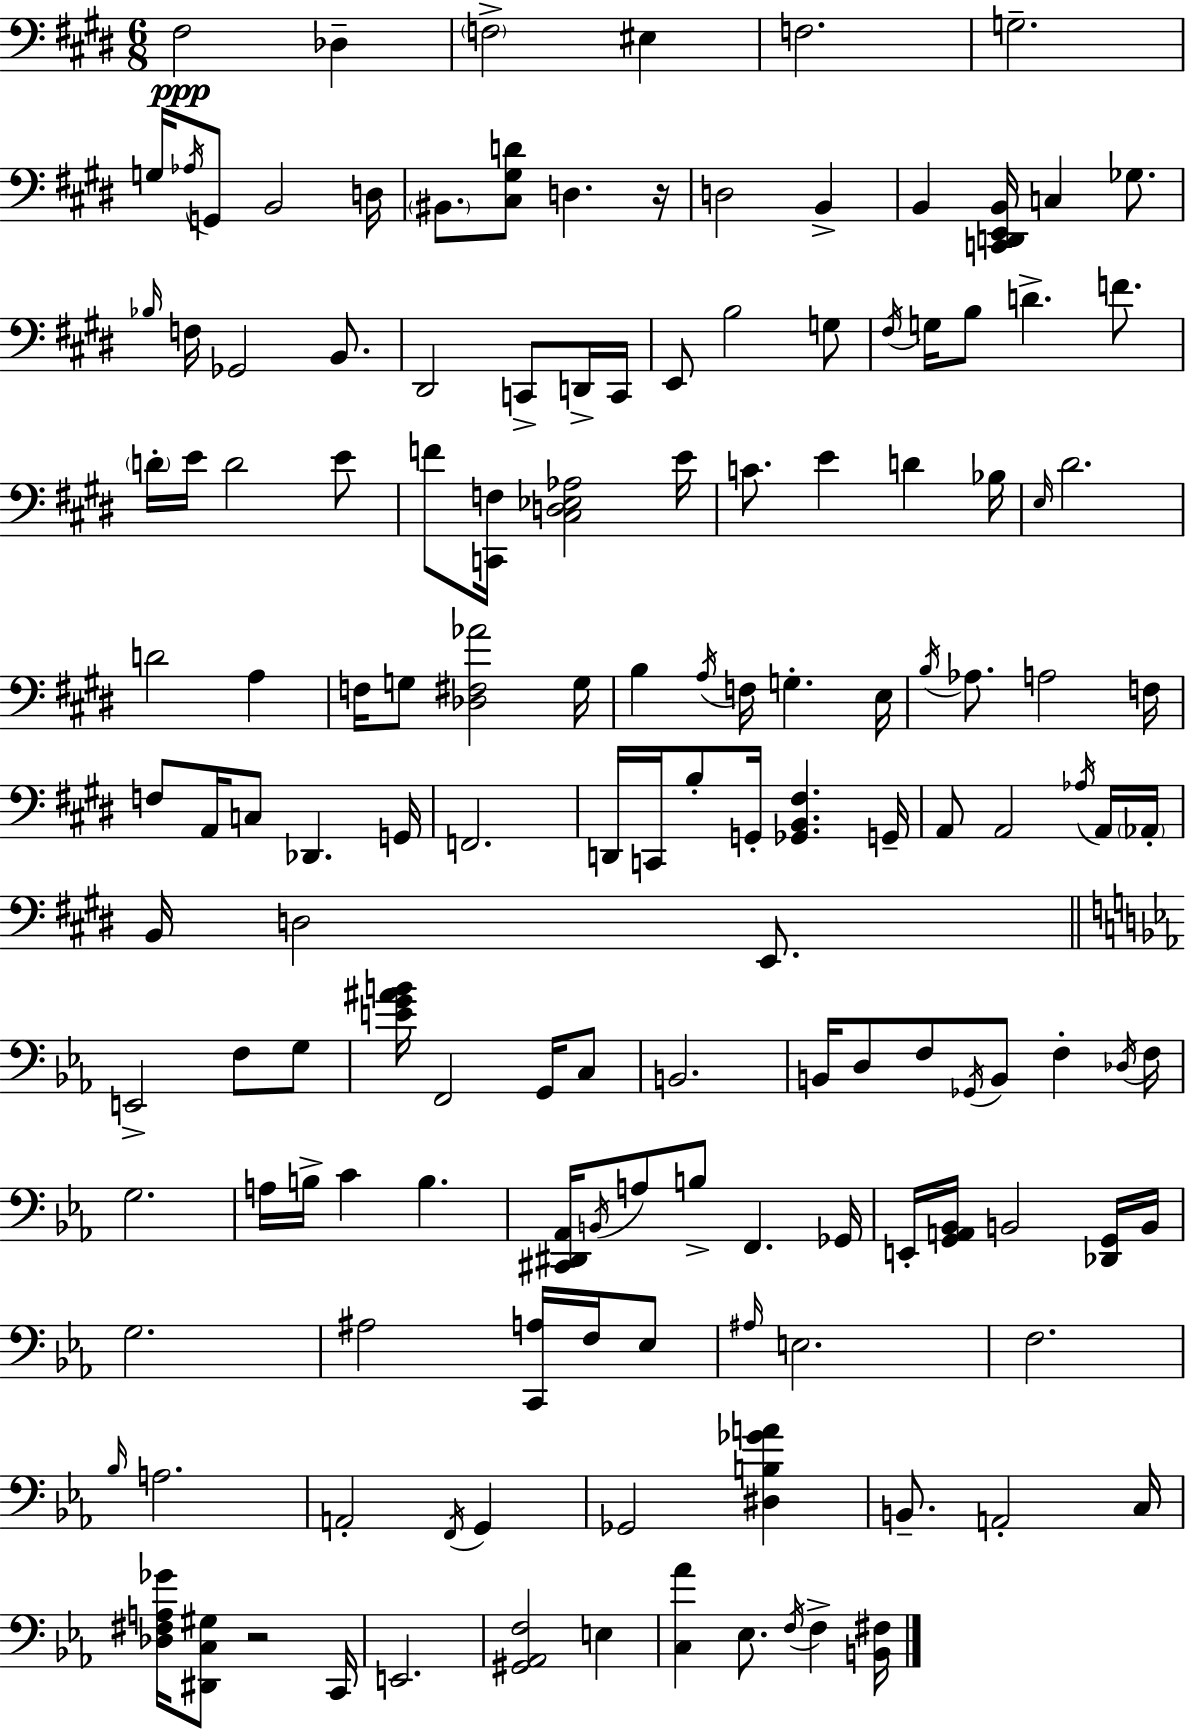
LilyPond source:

{
  \clef bass
  \numericTimeSignature
  \time 6/8
  \key e \major
  fis2\ppp des4-- | \parenthesize f2-> eis4 | f2. | g2.-- | \break g16 \acciaccatura { aes16 } g,8 b,2 d16 | \parenthesize bis,8. <cis gis d'>8 d4. r16 | d2 b,4-> | b,4 <c, d, e, b,>16 c4 ges8. | \break \grace { bes16 } f16 ges,2 b,8. | dis,2 c,8-> d,16-> c,16 | e,8 b2 g8 | \acciaccatura { fis16 } g16 b8 d'4.-> f'8. | \break \parenthesize d'16-. e'16 d'2 e'8 | f'8 <c, f>16 <cis d ees aes>2 e'16 | c'8. e'4 d'4 bes16 | \grace { e16 } dis'2. | \break d'2 a4 | f16 g8 <des fis aes'>2 g16 | b4 \acciaccatura { a16 } f16 g4.-. e16 | \acciaccatura { b16 } aes8. a2 f16 | \break f8 a,16 c8 des,4. g,16 | f,2. | d,16 c,16 b8-. g,16-. <ges, b, fis>4. g,16-- | a,8 a,2 \acciaccatura { aes16 } a,16 \parenthesize aes,16-. | \break b,16 d2 e,8. | \bar "||" \break \key ees \major e,2-> f8 g8 | <e' g' ais' b'>16 f,2 g,16 c8 | b,2. | b,16 d8 f8 \acciaccatura { ges,16 } b,8 f4-. \acciaccatura { des16 } f16 | \break g2. | a16 b16-> c'4 b4. | <cis, dis, aes,>16 \acciaccatura { b,16 } a8 b8-> f,4. ges,16 | e,16-. <g, a, bes,>16 b,2 <des, g,>16 b,16 | \break g2. | ais2 <c, a>16 f16 ees8 | \grace { ais16 } e2. | f2. | \break \grace { bes16 } a2. | a,2-. \acciaccatura { f,16 } g,4 | ges,2 <dis b ges' a'>4 | b,8.-- a,2-. c16 | \break <des fis a ges'>16 <dis, c gis>8 r2 c,16 | e,2. | <gis, aes, f>2 e4 | <c aes'>4 ees8. \acciaccatura { f16 } f4-> <b, fis>16 | \break \bar "|."
}